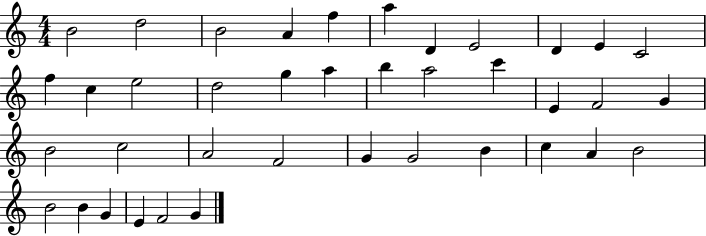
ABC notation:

X:1
T:
M:4/4
L:1/8
K:C
B4 d4 | B4 A2 f2 | a2 D2 E4 | D2 E2 C4 |
f2 c2 e4 | d4 g2 a2 | b2 a4 c'2 | E2 F4 G2 |
B4 c4 | A4 F4 | G2 G4 B2 | c2 A2 B4 |
B4 B2 G2 | E2 F4 G2 |]